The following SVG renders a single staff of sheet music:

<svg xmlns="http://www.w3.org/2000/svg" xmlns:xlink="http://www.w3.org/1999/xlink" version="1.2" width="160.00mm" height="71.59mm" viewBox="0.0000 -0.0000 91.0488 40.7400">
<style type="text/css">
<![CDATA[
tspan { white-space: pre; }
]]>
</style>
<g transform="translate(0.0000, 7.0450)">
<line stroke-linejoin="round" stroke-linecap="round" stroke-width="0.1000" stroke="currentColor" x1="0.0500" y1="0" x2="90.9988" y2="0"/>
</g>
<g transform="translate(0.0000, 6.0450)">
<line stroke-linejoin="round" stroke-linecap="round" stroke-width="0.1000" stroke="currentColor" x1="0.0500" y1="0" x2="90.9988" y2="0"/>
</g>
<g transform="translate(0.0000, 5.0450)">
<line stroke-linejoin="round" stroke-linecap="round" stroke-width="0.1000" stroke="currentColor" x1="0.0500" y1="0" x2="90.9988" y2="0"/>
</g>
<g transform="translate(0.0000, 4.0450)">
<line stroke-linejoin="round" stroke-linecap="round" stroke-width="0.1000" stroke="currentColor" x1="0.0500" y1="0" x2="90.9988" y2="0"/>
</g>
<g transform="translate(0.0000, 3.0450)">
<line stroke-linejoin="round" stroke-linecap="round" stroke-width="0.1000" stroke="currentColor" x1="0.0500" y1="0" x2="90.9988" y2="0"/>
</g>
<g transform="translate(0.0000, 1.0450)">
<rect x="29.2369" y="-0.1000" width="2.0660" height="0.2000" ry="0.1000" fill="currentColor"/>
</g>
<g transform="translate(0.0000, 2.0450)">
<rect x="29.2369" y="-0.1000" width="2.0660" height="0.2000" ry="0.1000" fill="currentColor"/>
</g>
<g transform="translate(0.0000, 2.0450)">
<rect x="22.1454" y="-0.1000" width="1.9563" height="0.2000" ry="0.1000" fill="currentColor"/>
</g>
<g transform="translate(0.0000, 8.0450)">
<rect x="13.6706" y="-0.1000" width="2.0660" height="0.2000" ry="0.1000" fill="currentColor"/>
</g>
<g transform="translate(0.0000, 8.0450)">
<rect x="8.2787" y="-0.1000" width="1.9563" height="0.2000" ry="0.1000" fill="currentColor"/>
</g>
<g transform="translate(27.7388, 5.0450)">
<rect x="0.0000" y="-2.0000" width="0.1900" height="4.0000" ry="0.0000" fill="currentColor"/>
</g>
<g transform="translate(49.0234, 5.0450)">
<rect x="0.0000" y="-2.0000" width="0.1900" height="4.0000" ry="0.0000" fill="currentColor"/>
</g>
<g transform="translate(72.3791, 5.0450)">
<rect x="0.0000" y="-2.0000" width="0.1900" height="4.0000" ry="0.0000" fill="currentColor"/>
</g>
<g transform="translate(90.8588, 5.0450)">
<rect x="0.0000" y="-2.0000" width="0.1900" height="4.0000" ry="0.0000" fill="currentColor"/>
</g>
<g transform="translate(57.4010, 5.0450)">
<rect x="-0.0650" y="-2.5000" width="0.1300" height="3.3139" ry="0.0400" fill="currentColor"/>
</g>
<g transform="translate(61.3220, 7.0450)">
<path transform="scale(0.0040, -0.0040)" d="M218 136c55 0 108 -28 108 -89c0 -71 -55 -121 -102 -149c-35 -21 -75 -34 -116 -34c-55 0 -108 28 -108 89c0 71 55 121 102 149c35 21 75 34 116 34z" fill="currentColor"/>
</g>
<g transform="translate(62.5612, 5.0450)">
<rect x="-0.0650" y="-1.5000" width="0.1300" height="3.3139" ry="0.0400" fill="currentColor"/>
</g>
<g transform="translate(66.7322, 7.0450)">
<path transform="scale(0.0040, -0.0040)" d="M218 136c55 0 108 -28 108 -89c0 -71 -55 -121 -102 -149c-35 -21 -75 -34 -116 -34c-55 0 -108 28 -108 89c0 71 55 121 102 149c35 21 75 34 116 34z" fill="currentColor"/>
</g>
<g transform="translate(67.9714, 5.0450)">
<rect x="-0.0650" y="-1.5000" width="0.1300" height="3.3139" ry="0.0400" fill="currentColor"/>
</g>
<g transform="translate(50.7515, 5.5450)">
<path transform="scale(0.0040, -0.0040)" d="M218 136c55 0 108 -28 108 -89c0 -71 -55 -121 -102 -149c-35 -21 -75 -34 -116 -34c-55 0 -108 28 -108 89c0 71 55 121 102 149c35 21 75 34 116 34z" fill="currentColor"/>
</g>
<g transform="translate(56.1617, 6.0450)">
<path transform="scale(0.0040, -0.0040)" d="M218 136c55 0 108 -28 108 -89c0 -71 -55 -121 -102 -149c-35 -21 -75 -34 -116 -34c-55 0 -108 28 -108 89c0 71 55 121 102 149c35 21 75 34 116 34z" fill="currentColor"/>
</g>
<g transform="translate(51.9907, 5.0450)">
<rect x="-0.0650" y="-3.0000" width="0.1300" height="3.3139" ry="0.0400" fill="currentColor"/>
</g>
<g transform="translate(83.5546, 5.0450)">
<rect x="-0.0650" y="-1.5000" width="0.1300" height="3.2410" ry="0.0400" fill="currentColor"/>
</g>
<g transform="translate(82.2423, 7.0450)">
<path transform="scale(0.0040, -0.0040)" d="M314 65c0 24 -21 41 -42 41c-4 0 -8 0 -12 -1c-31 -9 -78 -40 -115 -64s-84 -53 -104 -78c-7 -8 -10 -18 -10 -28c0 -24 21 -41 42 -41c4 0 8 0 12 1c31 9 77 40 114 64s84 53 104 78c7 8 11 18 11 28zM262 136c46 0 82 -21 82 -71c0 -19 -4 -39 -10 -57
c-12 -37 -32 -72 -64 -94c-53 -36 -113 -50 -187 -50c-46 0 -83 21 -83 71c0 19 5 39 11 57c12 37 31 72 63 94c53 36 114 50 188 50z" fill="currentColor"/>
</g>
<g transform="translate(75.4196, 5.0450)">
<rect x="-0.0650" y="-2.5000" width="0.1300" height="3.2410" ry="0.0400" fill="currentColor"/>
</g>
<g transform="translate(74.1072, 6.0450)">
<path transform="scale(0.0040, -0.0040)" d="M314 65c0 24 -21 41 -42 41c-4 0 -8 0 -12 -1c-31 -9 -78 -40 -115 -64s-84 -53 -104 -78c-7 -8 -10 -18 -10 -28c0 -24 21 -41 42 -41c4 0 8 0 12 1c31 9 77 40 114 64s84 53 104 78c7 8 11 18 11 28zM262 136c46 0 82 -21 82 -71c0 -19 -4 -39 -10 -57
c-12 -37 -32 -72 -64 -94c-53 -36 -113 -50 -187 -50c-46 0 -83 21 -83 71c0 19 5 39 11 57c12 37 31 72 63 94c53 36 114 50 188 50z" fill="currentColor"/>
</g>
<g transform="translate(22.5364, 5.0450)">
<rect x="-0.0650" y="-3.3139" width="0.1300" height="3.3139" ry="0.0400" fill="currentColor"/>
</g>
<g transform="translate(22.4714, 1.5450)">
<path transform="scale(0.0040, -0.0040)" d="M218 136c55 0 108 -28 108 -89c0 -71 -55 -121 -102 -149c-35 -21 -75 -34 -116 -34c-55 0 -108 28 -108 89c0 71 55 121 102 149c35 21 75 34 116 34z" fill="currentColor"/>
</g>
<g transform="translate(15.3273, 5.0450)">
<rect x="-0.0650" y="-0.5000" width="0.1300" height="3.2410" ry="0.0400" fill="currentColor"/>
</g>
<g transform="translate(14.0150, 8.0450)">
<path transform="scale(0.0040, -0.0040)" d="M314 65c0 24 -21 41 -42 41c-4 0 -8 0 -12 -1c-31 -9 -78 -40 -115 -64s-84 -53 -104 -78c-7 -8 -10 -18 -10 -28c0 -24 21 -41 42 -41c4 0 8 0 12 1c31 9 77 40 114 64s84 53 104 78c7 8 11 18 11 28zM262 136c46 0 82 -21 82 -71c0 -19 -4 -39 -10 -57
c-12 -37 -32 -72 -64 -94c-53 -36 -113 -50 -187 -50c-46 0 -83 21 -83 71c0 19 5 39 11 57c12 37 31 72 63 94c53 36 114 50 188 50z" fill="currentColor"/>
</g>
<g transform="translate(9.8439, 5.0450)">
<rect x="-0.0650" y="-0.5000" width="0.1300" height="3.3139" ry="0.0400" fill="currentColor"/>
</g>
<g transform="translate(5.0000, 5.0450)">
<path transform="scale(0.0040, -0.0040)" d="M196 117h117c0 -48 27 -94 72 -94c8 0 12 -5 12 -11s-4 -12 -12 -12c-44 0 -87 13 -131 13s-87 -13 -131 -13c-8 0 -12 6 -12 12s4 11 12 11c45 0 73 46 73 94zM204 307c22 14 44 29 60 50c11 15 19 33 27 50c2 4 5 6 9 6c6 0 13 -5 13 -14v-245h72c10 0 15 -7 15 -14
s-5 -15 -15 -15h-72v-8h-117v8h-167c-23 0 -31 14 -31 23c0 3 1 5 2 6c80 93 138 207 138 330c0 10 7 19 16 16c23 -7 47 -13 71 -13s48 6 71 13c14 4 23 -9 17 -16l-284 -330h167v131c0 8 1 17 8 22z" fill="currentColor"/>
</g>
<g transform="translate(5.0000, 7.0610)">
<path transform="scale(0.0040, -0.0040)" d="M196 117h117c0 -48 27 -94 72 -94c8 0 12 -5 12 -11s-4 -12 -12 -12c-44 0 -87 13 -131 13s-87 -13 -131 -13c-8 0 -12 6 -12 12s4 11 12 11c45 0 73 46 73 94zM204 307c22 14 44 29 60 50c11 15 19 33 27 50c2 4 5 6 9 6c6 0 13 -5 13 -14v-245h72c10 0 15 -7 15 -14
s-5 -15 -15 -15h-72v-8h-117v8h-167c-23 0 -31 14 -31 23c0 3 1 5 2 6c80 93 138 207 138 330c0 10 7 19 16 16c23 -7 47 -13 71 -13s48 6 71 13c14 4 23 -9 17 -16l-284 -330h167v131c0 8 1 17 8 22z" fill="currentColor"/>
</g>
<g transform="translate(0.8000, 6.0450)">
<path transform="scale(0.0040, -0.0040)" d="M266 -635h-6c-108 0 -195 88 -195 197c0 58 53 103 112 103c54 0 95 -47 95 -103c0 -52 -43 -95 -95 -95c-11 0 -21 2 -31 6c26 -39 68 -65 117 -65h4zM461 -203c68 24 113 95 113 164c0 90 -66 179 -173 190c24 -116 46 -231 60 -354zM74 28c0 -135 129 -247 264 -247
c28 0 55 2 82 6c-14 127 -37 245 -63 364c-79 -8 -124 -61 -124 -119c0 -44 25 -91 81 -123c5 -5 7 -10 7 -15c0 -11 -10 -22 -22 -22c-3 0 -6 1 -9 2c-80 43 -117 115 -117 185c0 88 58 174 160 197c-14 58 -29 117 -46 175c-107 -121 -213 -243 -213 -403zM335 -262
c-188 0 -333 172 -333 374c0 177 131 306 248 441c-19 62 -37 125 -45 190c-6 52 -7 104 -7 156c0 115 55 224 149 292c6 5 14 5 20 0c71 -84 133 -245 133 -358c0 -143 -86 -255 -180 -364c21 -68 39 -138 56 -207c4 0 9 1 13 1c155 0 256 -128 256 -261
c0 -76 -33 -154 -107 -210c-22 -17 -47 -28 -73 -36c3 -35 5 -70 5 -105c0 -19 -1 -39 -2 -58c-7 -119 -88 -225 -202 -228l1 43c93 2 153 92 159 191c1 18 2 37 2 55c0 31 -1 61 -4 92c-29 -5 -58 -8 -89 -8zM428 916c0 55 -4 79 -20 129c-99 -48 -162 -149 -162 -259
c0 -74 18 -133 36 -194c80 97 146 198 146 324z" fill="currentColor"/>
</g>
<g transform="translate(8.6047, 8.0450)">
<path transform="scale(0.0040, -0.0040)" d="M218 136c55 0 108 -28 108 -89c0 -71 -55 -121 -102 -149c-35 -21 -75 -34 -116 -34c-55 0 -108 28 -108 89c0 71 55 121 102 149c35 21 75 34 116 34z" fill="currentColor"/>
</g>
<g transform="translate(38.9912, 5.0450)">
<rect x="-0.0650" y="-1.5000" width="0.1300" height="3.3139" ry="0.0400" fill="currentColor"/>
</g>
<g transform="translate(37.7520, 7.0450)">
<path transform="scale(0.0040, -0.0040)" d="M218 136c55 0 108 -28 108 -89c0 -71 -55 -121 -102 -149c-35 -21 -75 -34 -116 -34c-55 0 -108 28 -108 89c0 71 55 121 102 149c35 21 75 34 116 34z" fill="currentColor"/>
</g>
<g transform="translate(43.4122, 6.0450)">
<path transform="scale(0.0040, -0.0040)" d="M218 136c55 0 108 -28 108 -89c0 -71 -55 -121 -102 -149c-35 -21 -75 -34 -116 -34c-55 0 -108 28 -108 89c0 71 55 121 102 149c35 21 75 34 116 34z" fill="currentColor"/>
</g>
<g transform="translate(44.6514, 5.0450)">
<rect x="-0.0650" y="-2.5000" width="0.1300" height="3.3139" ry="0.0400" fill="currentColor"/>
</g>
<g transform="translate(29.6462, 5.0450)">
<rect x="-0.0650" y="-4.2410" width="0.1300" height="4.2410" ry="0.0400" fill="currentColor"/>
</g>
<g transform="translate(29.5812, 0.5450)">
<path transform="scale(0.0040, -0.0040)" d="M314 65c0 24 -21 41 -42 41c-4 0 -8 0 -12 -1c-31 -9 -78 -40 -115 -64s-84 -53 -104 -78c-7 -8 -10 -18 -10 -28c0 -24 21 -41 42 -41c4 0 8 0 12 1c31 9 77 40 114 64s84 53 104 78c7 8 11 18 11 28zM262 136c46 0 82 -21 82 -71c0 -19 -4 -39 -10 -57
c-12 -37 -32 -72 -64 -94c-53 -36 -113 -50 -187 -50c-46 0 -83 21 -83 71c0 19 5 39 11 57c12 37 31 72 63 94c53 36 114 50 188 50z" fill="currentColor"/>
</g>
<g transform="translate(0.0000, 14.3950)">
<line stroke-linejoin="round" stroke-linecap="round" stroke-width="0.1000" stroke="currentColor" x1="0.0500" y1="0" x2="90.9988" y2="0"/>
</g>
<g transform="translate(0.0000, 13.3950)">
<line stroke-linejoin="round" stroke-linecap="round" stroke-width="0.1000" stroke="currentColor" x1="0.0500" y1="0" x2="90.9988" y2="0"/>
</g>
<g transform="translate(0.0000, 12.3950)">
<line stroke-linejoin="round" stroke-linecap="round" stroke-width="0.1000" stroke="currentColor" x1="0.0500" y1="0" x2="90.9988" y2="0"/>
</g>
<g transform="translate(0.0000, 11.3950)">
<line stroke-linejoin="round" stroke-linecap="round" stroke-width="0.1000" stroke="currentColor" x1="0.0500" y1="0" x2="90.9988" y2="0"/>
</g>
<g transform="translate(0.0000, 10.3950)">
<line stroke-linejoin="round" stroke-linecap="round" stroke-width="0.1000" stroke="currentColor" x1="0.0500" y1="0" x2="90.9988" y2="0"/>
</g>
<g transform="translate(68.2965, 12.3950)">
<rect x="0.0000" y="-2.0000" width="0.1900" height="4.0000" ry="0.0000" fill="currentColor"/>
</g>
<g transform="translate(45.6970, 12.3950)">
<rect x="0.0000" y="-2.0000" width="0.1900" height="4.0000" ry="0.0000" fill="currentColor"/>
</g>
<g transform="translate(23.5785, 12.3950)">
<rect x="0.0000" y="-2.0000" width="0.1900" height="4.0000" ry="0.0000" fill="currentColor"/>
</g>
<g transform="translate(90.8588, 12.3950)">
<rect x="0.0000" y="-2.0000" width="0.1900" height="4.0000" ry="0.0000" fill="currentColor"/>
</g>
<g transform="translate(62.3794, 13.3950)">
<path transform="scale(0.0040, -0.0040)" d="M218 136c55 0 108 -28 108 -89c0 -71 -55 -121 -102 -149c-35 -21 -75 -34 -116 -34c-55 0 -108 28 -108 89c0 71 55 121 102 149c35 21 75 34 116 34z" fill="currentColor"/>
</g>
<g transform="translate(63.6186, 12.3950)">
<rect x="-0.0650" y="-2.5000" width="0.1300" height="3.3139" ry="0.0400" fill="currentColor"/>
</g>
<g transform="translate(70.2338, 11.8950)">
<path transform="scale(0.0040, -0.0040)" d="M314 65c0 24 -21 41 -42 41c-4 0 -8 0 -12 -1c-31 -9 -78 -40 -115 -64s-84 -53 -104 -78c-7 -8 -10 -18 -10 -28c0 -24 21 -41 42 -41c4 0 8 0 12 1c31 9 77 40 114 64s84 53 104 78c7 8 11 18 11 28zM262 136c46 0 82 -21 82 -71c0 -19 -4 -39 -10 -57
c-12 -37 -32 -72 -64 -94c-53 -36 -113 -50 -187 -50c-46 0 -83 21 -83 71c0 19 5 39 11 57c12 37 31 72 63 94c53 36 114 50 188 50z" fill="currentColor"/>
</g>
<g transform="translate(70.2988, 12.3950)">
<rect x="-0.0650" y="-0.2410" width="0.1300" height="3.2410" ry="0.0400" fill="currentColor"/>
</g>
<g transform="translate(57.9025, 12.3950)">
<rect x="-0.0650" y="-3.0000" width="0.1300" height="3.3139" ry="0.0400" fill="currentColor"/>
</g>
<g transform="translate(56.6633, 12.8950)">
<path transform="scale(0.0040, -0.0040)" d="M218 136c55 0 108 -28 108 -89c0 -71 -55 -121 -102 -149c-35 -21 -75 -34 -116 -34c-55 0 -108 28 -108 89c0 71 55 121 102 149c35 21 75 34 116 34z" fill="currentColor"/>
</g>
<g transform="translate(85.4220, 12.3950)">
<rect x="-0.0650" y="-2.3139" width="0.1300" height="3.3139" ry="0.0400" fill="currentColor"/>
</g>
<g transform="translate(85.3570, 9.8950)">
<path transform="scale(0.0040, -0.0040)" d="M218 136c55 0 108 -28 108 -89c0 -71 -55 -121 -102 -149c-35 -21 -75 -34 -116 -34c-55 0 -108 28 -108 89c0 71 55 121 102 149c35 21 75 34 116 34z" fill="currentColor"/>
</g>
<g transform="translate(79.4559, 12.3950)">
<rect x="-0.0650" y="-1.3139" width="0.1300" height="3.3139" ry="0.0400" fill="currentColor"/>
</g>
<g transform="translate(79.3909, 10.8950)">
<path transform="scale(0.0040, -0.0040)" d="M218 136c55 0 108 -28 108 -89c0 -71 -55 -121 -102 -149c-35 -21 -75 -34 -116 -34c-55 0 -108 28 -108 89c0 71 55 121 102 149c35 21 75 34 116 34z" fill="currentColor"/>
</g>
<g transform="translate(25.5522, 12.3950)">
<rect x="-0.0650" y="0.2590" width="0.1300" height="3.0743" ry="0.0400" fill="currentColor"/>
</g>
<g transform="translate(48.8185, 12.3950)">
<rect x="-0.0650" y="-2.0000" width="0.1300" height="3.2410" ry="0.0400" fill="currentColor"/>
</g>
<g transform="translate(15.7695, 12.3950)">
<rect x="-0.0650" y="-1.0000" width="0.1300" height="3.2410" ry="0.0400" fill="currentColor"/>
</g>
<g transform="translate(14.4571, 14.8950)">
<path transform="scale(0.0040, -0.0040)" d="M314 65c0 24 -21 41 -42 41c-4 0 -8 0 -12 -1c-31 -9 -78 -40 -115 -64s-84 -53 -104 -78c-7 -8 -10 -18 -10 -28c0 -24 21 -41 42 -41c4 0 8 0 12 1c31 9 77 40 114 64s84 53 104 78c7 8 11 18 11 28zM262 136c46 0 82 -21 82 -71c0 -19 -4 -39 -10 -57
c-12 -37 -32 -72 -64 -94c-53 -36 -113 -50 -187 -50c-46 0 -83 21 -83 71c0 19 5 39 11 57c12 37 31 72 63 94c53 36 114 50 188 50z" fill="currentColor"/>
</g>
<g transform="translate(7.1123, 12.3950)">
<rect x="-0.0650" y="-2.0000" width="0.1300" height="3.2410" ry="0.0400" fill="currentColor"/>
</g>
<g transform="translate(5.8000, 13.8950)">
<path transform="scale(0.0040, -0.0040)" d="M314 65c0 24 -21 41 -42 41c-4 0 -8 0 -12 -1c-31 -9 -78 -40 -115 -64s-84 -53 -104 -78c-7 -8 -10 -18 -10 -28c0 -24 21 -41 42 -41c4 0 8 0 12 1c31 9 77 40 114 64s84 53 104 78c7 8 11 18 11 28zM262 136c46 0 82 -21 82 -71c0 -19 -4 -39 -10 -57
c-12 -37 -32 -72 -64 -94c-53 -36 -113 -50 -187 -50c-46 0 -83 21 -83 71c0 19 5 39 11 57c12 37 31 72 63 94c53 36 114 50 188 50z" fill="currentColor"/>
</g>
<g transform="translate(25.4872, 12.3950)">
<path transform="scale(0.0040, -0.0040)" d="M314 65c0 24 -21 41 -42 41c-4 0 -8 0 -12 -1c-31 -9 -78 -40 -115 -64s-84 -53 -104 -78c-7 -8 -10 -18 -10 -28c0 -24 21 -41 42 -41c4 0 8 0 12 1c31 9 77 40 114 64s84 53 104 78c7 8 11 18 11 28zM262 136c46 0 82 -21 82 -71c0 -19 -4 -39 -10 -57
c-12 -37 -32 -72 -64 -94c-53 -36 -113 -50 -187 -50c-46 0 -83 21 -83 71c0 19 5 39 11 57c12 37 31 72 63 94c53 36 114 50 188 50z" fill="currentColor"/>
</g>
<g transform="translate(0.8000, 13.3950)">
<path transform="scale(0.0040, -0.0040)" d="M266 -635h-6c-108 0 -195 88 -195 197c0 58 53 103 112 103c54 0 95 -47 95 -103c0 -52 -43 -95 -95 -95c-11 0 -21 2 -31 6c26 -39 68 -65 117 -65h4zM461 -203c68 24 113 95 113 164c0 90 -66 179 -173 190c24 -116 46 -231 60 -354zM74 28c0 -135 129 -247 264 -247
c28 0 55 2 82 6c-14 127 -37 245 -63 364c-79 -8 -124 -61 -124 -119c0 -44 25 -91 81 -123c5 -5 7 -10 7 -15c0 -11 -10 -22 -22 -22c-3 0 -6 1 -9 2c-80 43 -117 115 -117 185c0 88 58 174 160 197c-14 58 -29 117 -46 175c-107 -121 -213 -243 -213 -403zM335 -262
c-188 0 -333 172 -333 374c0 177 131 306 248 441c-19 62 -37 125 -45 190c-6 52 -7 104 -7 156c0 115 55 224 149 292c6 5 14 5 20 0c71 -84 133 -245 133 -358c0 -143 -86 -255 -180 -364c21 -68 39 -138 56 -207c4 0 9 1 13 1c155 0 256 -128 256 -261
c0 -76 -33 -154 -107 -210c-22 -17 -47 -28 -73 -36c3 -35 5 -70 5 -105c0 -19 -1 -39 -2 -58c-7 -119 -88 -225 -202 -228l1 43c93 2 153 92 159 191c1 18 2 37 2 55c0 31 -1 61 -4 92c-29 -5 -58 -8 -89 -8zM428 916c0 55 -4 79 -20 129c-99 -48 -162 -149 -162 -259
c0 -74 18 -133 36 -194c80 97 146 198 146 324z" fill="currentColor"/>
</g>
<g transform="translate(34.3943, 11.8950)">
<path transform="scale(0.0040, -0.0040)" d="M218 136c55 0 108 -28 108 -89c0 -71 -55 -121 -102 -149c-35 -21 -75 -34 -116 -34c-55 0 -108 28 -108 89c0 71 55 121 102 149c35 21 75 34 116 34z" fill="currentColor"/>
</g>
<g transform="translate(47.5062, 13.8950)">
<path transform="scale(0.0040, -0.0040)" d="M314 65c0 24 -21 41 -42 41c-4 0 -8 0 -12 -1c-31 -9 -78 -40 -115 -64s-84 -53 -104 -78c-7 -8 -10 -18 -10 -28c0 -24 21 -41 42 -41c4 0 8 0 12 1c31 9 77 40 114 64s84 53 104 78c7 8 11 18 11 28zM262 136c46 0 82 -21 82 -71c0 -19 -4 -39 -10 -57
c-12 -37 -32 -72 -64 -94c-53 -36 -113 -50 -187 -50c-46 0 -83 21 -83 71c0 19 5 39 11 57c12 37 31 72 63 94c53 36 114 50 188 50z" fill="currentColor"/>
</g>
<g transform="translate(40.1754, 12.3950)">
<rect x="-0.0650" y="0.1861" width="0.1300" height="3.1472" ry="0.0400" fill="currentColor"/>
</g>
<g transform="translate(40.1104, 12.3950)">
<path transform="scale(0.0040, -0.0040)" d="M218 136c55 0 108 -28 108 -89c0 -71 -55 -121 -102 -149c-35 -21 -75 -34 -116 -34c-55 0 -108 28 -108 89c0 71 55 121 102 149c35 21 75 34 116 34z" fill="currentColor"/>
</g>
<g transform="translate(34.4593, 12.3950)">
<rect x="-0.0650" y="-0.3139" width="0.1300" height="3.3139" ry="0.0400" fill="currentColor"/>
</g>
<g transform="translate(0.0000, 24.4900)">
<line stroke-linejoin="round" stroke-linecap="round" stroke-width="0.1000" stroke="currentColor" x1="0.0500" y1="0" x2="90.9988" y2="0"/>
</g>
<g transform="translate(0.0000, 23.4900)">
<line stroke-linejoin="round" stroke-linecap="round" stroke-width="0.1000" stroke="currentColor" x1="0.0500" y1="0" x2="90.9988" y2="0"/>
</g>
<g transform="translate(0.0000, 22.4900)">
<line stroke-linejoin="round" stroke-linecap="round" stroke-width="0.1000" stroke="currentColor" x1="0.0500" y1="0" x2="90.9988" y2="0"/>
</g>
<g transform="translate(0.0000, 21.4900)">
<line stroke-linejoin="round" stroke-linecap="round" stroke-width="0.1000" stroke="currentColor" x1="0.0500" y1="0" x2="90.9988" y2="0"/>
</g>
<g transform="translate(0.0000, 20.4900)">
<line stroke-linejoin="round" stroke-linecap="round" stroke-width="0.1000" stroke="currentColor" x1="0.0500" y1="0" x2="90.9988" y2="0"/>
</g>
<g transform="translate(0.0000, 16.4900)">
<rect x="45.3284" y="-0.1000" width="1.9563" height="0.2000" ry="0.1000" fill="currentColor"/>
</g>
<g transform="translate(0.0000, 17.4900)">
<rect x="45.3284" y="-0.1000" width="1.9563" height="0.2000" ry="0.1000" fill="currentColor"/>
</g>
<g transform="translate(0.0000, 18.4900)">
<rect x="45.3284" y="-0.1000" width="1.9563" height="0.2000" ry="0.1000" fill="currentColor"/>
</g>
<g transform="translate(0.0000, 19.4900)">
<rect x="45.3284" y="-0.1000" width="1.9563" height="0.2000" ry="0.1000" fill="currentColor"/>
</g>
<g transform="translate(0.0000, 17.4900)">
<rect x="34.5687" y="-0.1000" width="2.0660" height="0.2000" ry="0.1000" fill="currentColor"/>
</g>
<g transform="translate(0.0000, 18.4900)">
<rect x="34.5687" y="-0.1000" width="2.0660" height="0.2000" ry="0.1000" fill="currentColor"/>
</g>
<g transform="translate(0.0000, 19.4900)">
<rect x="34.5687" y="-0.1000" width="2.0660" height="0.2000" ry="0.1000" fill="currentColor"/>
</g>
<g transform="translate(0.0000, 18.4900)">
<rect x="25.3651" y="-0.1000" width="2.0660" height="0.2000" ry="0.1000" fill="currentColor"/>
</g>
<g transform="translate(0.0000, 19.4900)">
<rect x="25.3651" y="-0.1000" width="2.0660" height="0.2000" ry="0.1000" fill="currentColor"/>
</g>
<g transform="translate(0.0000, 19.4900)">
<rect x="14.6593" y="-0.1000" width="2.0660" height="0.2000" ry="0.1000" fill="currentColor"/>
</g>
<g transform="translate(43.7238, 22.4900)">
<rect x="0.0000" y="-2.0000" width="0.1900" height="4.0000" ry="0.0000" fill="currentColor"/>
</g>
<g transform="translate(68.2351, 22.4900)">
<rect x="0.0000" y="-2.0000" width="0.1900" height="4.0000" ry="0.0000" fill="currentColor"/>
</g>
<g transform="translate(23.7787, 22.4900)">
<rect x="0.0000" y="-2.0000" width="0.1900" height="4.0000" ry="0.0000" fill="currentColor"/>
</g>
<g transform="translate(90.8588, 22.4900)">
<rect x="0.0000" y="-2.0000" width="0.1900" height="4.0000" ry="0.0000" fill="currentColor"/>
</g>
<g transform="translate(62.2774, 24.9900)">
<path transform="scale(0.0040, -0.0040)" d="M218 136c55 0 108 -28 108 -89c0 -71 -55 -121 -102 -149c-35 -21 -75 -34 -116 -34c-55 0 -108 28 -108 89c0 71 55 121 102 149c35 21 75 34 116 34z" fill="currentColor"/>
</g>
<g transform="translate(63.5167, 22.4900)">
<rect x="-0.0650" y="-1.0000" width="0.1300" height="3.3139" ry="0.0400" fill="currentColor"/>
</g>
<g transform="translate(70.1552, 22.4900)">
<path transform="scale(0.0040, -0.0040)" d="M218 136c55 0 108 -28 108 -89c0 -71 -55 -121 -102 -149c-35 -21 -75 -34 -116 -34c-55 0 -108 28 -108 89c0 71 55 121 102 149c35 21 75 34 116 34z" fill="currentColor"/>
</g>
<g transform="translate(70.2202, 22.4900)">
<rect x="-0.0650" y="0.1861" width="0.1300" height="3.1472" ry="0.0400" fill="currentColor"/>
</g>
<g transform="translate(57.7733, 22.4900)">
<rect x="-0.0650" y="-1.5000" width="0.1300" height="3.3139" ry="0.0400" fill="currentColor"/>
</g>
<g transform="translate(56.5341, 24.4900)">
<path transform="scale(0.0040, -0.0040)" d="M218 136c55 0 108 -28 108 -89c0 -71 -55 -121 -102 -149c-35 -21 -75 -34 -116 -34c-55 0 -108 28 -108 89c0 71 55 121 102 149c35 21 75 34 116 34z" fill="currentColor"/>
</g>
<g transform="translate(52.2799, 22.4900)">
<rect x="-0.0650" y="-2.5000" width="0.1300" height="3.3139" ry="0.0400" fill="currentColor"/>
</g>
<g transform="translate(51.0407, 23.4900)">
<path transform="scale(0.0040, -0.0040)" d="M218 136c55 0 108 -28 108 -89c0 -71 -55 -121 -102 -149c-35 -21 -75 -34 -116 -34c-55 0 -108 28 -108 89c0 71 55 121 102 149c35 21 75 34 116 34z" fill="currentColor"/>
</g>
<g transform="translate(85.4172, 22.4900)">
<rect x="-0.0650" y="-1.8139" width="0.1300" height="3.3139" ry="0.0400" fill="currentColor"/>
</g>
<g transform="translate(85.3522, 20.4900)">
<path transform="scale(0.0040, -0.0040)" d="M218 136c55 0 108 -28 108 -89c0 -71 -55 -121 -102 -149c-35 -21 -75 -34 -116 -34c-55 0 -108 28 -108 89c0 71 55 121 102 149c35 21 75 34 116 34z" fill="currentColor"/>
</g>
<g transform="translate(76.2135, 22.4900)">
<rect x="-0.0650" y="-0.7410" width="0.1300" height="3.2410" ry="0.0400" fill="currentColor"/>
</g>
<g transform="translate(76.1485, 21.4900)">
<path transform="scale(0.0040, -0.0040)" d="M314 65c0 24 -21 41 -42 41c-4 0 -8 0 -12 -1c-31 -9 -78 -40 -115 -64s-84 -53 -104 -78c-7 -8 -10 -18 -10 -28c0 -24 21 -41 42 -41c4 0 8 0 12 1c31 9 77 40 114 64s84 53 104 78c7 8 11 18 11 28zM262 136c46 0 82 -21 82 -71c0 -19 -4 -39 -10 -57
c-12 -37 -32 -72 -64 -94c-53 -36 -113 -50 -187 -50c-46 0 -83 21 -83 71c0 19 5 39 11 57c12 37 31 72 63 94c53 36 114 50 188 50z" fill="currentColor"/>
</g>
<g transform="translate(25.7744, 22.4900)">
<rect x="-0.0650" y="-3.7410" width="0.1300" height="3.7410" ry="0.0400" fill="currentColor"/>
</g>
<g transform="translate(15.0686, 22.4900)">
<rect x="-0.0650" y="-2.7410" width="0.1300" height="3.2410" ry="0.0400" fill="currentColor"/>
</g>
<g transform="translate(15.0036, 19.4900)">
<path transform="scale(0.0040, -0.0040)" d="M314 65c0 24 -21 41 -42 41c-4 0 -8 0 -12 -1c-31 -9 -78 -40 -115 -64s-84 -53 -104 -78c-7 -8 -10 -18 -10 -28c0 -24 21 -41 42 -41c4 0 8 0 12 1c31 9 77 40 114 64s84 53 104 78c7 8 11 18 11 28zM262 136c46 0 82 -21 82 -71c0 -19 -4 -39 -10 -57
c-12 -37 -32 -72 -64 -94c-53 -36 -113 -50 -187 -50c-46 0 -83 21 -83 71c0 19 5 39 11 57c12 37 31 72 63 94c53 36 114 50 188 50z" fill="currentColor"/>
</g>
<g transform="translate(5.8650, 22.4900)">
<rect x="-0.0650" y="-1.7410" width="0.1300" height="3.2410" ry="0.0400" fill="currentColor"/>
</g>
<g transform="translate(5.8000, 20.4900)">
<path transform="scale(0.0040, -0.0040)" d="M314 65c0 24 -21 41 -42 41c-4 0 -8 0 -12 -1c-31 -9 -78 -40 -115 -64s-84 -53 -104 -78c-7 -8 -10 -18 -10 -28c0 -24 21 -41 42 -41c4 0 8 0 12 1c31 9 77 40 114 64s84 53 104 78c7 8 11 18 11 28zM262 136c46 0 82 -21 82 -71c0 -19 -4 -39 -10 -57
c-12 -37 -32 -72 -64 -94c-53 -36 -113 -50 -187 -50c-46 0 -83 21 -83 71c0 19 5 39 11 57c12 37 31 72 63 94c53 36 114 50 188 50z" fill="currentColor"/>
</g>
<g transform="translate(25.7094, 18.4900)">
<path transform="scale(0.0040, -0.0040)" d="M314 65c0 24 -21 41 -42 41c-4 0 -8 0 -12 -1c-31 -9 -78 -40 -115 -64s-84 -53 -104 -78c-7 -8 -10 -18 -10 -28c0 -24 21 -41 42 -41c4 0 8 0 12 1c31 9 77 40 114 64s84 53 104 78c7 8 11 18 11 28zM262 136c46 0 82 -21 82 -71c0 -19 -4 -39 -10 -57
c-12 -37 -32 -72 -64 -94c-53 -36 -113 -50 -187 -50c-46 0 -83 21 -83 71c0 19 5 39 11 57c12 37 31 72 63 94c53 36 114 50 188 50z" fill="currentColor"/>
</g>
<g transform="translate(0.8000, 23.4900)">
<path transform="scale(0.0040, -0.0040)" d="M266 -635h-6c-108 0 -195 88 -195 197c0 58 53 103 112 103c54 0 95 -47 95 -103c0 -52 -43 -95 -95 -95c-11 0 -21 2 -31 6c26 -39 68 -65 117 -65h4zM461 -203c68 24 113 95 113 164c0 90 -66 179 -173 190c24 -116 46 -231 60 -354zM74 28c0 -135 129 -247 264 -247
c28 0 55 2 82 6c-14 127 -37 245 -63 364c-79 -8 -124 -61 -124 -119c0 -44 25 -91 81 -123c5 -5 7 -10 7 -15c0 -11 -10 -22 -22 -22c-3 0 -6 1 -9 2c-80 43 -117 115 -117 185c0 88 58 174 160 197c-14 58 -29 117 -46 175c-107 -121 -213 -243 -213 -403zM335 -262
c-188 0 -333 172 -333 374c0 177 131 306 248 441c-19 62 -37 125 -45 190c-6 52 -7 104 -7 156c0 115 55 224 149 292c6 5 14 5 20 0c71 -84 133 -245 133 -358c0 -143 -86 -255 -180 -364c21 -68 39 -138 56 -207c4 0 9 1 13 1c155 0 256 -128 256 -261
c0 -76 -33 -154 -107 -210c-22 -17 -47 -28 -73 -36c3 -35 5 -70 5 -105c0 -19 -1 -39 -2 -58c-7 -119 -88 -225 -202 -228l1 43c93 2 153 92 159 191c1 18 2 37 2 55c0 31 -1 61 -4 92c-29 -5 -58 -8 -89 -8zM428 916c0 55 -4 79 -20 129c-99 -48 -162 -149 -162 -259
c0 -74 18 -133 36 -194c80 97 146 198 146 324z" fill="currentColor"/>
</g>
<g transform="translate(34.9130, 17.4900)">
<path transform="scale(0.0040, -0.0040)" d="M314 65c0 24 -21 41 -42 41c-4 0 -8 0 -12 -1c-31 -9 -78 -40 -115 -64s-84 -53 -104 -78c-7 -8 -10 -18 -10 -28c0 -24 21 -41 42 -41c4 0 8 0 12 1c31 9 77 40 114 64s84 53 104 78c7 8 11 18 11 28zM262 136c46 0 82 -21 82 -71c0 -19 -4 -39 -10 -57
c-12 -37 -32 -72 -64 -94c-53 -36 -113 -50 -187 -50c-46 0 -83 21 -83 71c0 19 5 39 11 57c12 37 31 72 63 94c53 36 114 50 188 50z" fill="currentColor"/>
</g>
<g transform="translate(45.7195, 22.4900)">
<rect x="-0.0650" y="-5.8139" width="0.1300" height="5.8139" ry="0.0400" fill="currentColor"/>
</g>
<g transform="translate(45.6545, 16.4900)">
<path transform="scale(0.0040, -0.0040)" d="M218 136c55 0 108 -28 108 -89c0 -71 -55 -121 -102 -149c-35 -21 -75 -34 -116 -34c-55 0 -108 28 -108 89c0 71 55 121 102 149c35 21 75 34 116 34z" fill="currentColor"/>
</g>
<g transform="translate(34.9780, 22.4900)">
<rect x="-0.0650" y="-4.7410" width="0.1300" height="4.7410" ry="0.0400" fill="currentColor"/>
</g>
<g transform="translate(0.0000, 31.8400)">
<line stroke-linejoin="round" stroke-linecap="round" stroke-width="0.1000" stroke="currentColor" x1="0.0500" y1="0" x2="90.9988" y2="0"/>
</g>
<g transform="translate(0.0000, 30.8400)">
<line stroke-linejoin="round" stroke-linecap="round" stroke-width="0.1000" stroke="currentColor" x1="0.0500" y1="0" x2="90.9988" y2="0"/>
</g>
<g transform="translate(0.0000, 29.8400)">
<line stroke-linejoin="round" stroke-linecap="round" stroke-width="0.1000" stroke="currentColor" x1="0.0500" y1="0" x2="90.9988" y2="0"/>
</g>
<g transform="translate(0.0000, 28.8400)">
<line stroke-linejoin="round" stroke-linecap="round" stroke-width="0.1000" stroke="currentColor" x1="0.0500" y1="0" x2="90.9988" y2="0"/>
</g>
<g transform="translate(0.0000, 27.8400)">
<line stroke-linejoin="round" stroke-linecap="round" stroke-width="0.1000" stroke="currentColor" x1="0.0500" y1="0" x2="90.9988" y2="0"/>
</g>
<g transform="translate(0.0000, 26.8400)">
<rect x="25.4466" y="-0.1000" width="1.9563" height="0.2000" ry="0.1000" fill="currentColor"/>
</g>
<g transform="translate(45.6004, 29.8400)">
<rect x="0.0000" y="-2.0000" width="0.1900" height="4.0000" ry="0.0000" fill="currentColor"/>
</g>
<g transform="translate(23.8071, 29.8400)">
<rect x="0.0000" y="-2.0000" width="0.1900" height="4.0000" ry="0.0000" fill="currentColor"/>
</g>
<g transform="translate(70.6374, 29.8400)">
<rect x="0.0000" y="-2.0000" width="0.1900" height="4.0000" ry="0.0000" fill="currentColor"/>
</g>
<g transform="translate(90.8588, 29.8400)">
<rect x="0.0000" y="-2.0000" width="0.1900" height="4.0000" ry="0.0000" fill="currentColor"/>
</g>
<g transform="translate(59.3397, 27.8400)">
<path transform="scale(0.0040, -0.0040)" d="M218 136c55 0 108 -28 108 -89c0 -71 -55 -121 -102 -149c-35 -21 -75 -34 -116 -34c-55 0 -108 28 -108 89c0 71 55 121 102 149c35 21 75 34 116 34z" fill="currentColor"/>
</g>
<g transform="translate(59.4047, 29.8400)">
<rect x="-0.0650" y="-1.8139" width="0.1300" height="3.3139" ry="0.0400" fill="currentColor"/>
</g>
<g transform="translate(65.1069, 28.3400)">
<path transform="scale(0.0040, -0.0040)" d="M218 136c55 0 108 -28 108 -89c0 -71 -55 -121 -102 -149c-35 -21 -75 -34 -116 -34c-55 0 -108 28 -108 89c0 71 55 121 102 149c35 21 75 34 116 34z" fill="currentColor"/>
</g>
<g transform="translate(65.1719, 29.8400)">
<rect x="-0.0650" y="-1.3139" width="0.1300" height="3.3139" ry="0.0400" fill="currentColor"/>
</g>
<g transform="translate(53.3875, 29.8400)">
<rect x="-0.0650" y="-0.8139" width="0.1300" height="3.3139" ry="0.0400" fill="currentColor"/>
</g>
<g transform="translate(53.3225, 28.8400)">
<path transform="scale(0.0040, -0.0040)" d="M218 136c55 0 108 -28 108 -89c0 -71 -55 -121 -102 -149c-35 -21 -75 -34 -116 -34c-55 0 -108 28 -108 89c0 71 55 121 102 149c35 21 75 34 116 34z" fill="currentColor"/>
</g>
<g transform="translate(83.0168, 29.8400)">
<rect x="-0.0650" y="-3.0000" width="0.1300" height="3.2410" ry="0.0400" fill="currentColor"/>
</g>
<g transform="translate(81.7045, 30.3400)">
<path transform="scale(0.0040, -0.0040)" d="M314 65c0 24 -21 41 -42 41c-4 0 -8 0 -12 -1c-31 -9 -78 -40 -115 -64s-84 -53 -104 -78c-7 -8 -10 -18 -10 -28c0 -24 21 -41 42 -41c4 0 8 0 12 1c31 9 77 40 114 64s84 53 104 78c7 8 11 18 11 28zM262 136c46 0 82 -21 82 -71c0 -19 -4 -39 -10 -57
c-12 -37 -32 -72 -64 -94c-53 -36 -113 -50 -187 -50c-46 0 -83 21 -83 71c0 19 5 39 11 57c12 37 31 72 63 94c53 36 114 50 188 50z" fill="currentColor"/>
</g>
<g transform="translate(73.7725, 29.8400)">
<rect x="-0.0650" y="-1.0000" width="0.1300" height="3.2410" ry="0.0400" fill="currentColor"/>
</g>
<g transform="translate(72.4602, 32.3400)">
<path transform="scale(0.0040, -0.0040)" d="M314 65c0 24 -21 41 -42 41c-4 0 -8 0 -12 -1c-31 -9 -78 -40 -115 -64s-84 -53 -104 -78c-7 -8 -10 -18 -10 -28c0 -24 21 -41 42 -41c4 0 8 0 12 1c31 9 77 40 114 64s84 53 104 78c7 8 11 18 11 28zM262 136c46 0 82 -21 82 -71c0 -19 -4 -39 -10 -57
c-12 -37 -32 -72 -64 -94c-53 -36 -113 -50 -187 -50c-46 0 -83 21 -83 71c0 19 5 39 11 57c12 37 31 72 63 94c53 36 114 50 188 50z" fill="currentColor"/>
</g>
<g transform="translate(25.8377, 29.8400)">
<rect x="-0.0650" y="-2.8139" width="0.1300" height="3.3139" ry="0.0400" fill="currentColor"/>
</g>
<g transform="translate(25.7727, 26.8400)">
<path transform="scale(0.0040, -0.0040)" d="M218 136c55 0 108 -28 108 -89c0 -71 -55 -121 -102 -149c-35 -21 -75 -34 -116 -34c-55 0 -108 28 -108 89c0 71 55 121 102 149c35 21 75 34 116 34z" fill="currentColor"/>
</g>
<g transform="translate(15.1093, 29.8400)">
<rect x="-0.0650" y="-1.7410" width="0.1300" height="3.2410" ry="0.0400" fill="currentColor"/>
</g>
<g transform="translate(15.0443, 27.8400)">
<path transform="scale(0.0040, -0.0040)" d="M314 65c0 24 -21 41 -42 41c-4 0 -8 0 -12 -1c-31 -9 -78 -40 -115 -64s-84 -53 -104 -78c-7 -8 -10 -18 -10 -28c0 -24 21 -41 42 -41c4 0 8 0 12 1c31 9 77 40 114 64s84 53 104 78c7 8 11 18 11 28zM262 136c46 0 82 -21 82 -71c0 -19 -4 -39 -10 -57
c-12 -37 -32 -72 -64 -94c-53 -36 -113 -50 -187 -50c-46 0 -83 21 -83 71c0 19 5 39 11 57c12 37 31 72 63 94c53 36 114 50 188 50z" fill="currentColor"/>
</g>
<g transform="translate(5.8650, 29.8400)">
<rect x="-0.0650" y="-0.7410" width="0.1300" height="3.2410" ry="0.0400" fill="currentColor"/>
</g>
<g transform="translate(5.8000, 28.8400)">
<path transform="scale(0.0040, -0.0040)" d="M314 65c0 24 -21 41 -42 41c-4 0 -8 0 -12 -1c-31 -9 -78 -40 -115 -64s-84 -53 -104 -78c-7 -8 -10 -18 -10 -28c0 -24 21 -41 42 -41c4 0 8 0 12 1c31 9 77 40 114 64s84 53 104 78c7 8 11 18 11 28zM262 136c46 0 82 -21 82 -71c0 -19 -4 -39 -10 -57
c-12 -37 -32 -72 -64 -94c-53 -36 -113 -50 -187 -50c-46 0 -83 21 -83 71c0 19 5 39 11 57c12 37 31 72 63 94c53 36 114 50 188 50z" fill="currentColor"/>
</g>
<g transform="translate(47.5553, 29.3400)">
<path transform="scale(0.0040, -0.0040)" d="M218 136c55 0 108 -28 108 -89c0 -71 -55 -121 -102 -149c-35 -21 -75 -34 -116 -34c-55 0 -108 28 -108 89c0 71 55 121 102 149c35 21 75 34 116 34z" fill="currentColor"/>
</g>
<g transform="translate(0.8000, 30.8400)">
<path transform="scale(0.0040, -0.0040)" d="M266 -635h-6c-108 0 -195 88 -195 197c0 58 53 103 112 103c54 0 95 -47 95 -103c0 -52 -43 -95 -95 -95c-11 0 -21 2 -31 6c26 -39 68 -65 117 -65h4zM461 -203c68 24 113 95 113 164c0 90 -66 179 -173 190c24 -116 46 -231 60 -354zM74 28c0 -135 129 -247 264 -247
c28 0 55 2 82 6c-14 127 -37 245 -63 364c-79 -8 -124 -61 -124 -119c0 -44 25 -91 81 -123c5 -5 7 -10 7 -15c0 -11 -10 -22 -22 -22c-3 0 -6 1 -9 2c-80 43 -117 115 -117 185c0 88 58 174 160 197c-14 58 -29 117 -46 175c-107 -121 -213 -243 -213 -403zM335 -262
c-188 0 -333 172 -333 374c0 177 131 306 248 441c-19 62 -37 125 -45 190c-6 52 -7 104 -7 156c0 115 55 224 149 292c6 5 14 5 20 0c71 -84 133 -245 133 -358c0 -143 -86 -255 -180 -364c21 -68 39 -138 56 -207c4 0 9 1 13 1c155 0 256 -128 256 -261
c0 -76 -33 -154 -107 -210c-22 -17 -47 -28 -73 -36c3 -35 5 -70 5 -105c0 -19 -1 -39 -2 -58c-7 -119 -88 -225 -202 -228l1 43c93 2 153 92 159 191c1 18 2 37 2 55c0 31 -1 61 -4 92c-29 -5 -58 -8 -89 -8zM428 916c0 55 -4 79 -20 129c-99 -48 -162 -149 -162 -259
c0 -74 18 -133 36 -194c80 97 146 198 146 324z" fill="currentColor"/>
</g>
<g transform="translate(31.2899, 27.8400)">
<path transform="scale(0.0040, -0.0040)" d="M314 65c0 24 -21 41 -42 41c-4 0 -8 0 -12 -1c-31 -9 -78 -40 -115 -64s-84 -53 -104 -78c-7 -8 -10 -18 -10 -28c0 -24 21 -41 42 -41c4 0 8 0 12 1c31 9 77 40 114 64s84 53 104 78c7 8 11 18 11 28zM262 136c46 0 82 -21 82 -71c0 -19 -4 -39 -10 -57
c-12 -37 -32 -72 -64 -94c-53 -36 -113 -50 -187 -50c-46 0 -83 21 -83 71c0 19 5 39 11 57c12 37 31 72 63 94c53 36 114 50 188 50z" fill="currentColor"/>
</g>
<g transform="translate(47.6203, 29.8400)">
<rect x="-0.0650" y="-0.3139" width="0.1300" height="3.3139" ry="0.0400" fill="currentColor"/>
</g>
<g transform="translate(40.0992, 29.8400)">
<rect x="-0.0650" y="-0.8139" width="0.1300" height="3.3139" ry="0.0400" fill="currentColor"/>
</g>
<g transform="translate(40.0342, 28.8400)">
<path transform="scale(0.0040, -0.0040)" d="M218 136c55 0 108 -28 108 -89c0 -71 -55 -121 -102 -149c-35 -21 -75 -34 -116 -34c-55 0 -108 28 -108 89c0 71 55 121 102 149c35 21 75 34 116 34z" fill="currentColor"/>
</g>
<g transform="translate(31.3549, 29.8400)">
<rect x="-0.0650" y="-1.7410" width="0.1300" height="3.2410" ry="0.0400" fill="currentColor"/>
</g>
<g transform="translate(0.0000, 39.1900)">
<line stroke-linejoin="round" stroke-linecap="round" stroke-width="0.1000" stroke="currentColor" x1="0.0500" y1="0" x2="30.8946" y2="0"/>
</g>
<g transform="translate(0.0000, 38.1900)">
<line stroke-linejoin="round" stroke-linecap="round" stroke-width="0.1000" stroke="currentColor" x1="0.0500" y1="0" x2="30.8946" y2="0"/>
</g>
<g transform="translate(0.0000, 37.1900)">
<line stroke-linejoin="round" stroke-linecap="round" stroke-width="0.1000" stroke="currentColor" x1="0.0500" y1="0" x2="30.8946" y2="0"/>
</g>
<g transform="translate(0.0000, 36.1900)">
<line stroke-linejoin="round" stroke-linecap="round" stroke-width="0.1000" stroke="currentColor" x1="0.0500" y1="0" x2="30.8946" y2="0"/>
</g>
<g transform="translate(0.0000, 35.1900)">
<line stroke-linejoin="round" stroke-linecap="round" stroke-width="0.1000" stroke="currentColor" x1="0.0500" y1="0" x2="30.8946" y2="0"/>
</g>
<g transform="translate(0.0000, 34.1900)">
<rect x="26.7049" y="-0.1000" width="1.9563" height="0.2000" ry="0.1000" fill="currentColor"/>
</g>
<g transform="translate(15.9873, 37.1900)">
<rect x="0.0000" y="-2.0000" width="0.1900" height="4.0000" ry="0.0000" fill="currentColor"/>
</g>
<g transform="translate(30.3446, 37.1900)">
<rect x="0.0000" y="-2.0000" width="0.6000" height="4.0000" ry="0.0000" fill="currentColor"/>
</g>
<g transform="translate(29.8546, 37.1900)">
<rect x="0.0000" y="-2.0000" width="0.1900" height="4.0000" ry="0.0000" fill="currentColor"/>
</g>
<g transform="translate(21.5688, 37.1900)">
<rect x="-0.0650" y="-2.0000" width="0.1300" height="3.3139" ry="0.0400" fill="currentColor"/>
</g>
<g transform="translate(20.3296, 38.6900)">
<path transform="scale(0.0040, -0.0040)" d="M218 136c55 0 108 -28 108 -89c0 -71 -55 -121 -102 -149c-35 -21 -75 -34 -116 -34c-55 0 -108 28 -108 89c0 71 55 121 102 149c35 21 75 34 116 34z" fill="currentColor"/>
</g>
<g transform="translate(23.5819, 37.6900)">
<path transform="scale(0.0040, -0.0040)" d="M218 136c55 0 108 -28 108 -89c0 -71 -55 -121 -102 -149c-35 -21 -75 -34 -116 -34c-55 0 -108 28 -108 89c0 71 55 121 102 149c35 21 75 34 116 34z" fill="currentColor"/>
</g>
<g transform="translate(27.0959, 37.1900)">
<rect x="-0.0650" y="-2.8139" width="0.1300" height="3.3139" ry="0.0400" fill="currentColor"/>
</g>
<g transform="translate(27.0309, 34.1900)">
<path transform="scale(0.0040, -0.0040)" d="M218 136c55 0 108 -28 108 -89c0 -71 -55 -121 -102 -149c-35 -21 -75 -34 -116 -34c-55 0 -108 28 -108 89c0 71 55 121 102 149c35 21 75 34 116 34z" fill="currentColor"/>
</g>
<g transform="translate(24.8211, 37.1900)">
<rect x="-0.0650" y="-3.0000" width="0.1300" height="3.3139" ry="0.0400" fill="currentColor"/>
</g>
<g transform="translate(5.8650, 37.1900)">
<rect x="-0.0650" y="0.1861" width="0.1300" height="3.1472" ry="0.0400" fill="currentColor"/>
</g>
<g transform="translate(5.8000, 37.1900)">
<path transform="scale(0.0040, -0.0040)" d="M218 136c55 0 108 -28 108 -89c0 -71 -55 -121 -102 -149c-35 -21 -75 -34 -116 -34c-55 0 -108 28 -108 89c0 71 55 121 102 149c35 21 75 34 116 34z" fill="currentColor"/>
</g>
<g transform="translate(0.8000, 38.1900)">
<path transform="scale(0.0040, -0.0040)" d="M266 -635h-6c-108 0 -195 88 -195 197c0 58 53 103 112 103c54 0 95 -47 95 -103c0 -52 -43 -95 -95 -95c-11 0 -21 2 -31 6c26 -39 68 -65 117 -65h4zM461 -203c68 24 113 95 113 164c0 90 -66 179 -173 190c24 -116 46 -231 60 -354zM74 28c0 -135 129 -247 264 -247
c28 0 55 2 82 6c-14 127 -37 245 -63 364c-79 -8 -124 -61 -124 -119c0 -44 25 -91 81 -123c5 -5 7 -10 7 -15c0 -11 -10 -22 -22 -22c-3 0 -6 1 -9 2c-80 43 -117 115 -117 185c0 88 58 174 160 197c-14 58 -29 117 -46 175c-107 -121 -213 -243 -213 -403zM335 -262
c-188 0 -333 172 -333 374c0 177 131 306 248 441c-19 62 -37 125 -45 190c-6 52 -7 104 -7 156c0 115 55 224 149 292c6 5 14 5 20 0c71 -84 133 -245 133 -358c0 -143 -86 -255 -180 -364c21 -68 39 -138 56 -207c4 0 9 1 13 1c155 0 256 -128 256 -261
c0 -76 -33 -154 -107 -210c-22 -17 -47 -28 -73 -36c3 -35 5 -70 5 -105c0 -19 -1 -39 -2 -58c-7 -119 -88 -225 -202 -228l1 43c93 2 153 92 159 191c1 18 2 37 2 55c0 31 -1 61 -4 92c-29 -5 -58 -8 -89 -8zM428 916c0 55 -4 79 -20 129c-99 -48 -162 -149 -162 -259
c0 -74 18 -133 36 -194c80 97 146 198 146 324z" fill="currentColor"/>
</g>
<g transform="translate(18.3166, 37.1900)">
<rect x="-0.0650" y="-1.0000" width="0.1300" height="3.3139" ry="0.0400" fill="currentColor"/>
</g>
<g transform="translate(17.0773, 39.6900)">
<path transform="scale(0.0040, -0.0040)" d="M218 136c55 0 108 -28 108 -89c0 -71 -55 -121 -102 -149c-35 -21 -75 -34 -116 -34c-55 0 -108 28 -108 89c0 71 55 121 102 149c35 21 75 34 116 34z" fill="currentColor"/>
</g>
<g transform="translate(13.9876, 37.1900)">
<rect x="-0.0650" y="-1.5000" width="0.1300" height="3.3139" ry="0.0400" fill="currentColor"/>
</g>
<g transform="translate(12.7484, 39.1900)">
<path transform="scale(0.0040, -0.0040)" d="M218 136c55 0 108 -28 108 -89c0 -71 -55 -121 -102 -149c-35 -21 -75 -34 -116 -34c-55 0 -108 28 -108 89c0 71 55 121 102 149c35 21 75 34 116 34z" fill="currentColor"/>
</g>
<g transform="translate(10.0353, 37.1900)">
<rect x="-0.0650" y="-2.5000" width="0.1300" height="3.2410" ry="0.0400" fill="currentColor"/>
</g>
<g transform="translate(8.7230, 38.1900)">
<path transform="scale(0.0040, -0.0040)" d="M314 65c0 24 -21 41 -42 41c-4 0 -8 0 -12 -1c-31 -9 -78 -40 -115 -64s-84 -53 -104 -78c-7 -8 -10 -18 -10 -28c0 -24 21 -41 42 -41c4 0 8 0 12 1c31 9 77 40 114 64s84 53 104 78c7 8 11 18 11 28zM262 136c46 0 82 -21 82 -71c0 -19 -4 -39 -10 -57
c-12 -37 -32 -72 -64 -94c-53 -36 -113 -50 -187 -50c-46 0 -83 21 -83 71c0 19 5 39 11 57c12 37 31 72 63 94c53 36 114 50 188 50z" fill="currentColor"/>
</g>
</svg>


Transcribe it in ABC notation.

X:1
T:
M:4/4
L:1/8
K:C
C2 C4 b2 | d'4 E2 G2 | A2 G2 E2 E2 | G4 E4 |
F4 D4 | B4 c2 B2 | F4 A2 G2 | c4 e2 g2 |
f4 a4 | c'4 e'4 | g'2 G2 E2 D2 | B2 d4 f2 |
d4 f4 | a2 f4 d2 | c2 d2 f2 e2 | D4 A4 |
B2 G4 E2 | D2 F2 A2 a2 |]